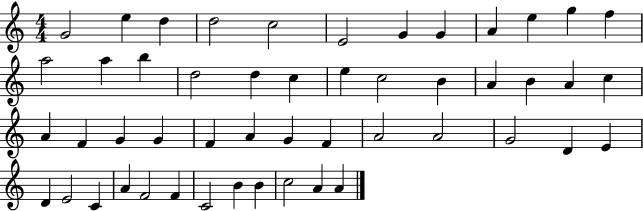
G4/h E5/q D5/q D5/h C5/h E4/h G4/q G4/q A4/q E5/q G5/q F5/q A5/h A5/q B5/q D5/h D5/q C5/q E5/q C5/h B4/q A4/q B4/q A4/q C5/q A4/q F4/q G4/q G4/q F4/q A4/q G4/q F4/q A4/h A4/h G4/h D4/q E4/q D4/q E4/h C4/q A4/q F4/h F4/q C4/h B4/q B4/q C5/h A4/q A4/q